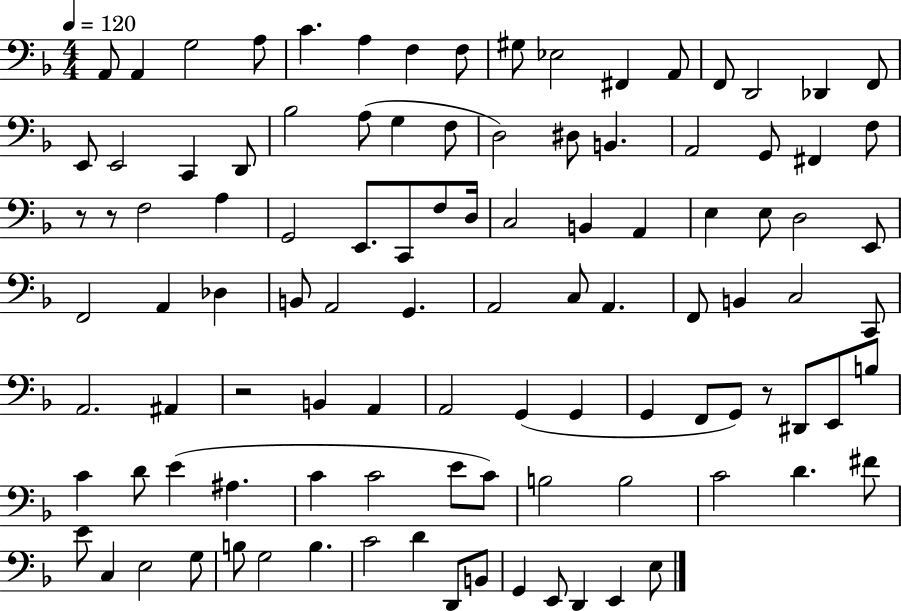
{
  \clef bass
  \numericTimeSignature
  \time 4/4
  \key f \major
  \tempo 4 = 120
  a,8 a,4 g2 a8 | c'4. a4 f4 f8 | gis8 ees2 fis,4 a,8 | f,8 d,2 des,4 f,8 | \break e,8 e,2 c,4 d,8 | bes2 a8( g4 f8 | d2) dis8 b,4. | a,2 g,8 fis,4 f8 | \break r8 r8 f2 a4 | g,2 e,8. c,8 f8 d16 | c2 b,4 a,4 | e4 e8 d2 e,8 | \break f,2 a,4 des4 | b,8 a,2 g,4. | a,2 c8 a,4. | f,8 b,4 c2 c,8 | \break a,2. ais,4 | r2 b,4 a,4 | a,2 g,4( g,4 | g,4 f,8 g,8) r8 dis,8 e,8 b8 | \break c'4 d'8 e'4( ais4. | c'4 c'2 e'8 c'8) | b2 b2 | c'2 d'4. fis'8 | \break e'8 c4 e2 g8 | b8 g2 b4. | c'2 d'4 d,8 b,8 | g,4 e,8 d,4 e,4 e8 | \break \bar "|."
}